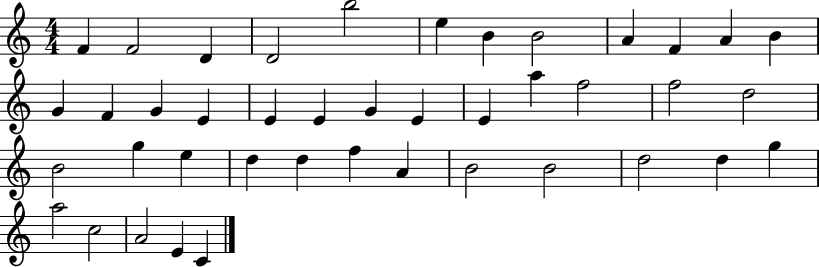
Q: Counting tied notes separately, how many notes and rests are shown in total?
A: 42